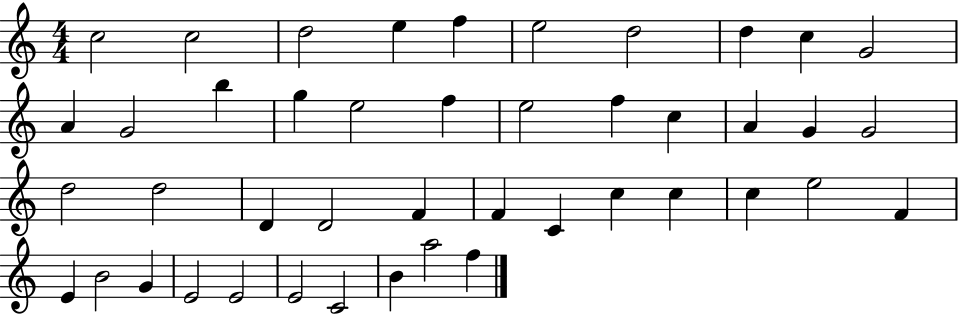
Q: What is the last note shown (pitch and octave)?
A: F5